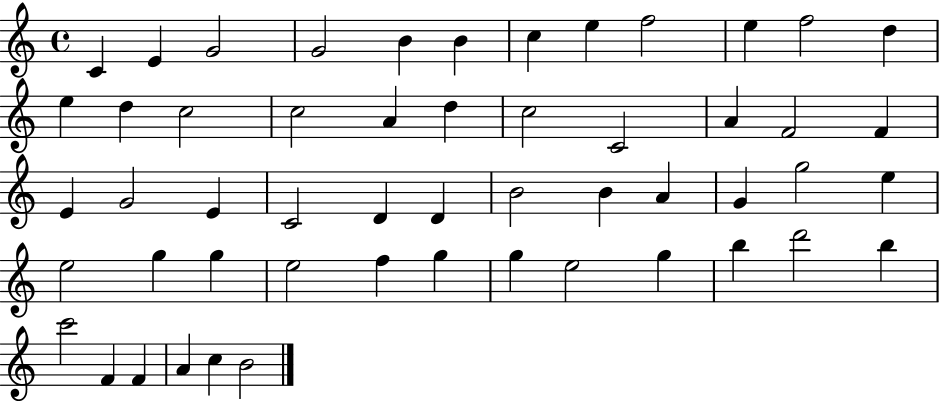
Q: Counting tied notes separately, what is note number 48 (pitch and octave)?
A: C6